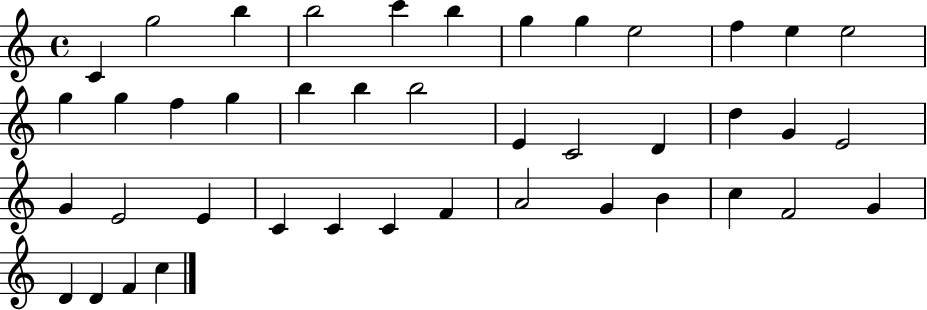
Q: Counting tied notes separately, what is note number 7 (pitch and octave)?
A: G5